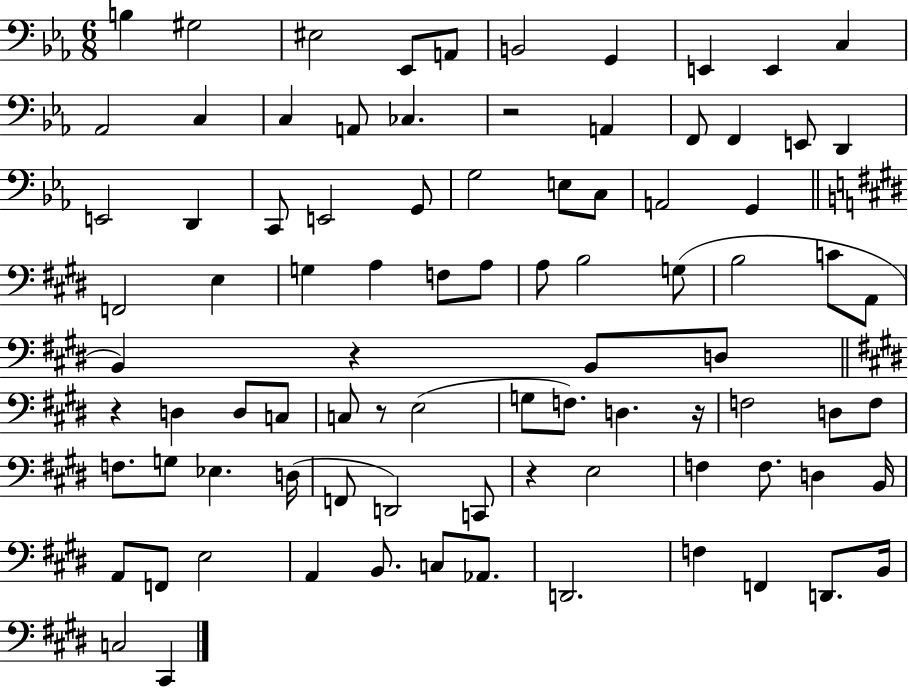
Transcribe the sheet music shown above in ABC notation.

X:1
T:
M:6/8
L:1/8
K:Eb clef=bass
=B,2 ^G,4 | ^E,4 _E,, =A,, | =B,,4 G,,2 | =E,,2 =E,,2 C,2 |
A,,4 C,2 | C,2 =A,, _C,3 | z4 =A,,2 | F,, F,,2 =E,, D,,2 |
=E,,4 D,,2 | C,, =E,,4 G,, | G,4 =E, C, | =A,,4 G,,2 ||
K:E clef=bass
=F,,4 E,2 | =G,2 A,2 =F, A, | A, B,4 (=G, | B,4 =C A,, |
B,,2) z2 B,, =D, ||
K:E clef=bass
z2 =D,2 =D, =C, | =C, z (E,4 | =G, =F,3/2) =D,3 z/2 | =F,4 =D, =F, |
=F,3/2 =G, _E,3 (=D,/2 | =F,, =D,,4) =C,, | z2 E,4 | =F,2 =F,3/2 =D,2 B,,/2 |
A,, =F,, E,4 | A,,2 B,,3/2 =C, _A,,3/2 | =D,,6 | =F,2 =F,,2 =D,,3/2 B,,/2 |
=C,4 ^C,,2 |]